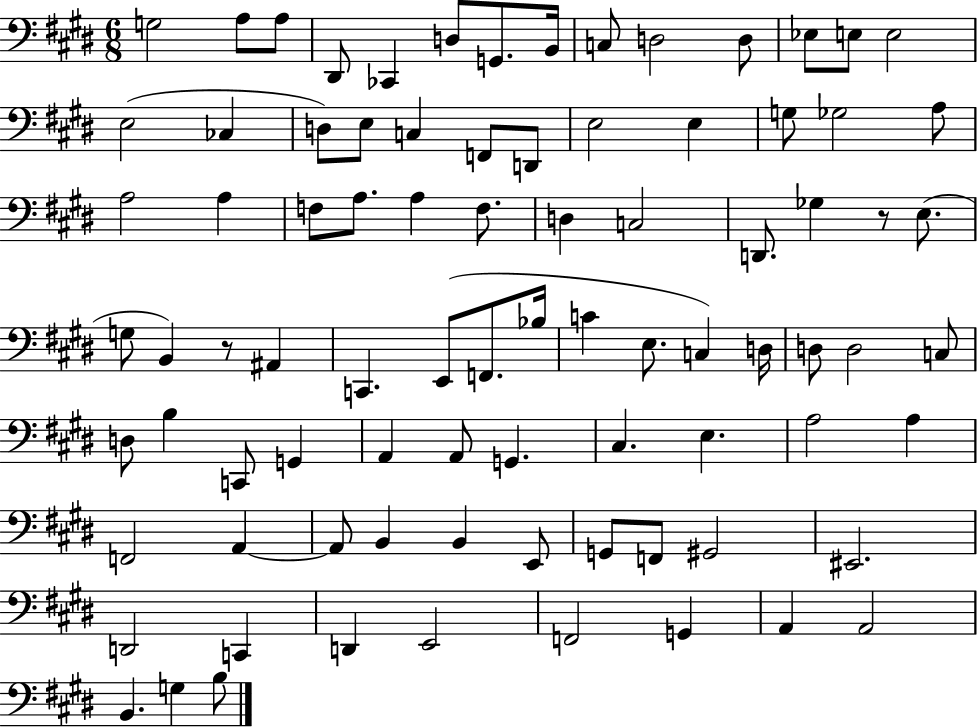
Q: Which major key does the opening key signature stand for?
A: E major